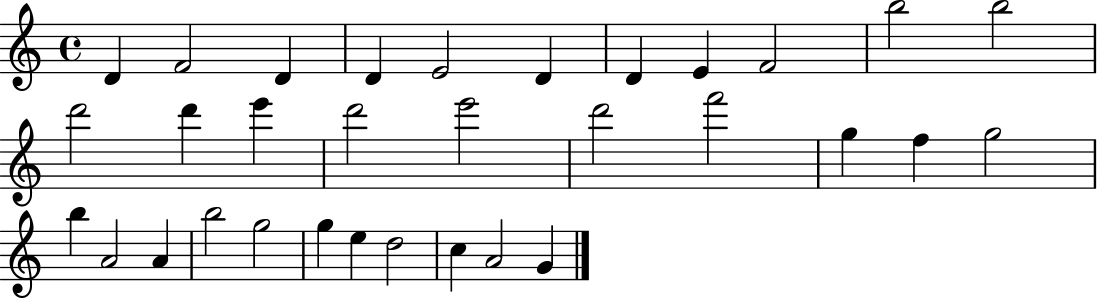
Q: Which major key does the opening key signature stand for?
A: C major